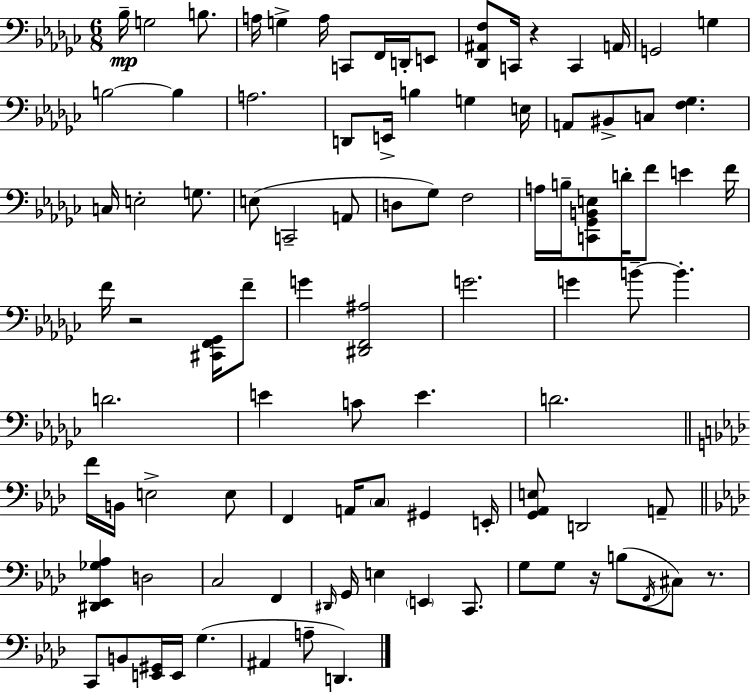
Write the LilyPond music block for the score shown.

{
  \clef bass
  \numericTimeSignature
  \time 6/8
  \key ees \minor
  bes16--\mp g2 b8. | a16 g4-> a16 c,8 f,16 d,16-. e,8 | <des, ais, f>8 c,16 r4 c,4 a,16 | g,2 g4 | \break b2~ b4 | a2. | d,8 e,16-> b4 g4 e16 | a,8 bis,8-> c8 <f ges>4. | \break c16 e2-. g8. | e8( c,2-- a,8 | d8 ges8) f2 | a16 b16-- <c, ges, b, e>8 d'16-. f'8 e'4 f'16 | \break f'16 r2 <cis, f, ges,>16 f'8-- | g'4 <dis, f, ais>2 | g'2. | g'4 b'8--~ b'4.-. | \break d'2. | e'4 c'8 e'4. | d'2. | \bar "||" \break \key f \minor f'16 b,16 e2-> e8 | f,4 a,16 \parenthesize c8 gis,4 e,16-. | <g, aes, e>8 d,2 a,8-- | \bar "||" \break \key aes \major <dis, ees, ges aes>4 d2 | c2 f,4 | \grace { dis,16 } g,16 e4 \parenthesize e,4 c,8. | g8 g8 r16 b8( \acciaccatura { f,16 } cis8) r8. | \break c,8 b,8 <e, gis,>16 e,16 g4.( | ais,4 a8-- d,4.) | \bar "|."
}